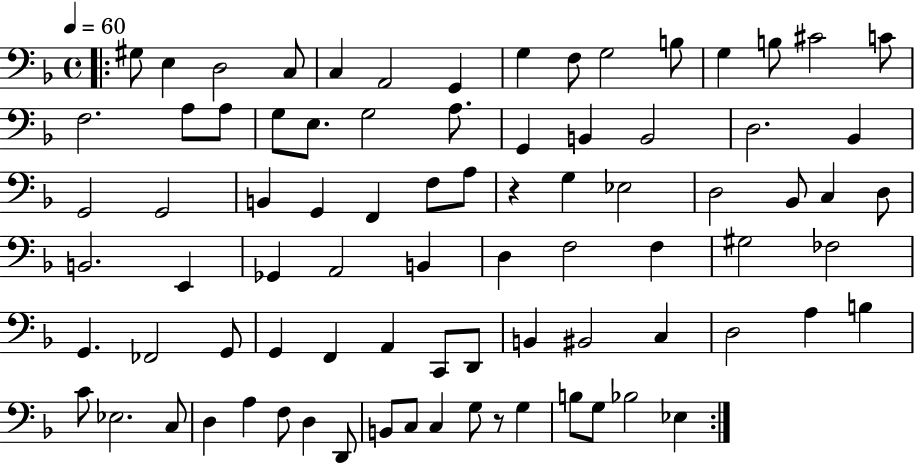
{
  \clef bass
  \time 4/4
  \defaultTimeSignature
  \key f \major
  \tempo 4 = 60
  \repeat volta 2 { \bar ".|:" gis8 e4 d2 c8 | c4 a,2 g,4 | g4 f8 g2 b8 | g4 b8 cis'2 c'8 | \break f2. a8 a8 | g8 e8. g2 a8. | g,4 b,4 b,2 | d2. bes,4 | \break g,2 g,2 | b,4 g,4 f,4 f8 a8 | r4 g4 ees2 | d2 bes,8 c4 d8 | \break b,2. e,4 | ges,4 a,2 b,4 | d4 f2 f4 | gis2 fes2 | \break g,4. fes,2 g,8 | g,4 f,4 a,4 c,8 d,8 | b,4 bis,2 c4 | d2 a4 b4 | \break c'8 ees2. c8 | d4 a4 f8 d4 d,8 | b,8 c8 c4 g8 r8 g4 | b8 g8 bes2 ees4 | \break }
}